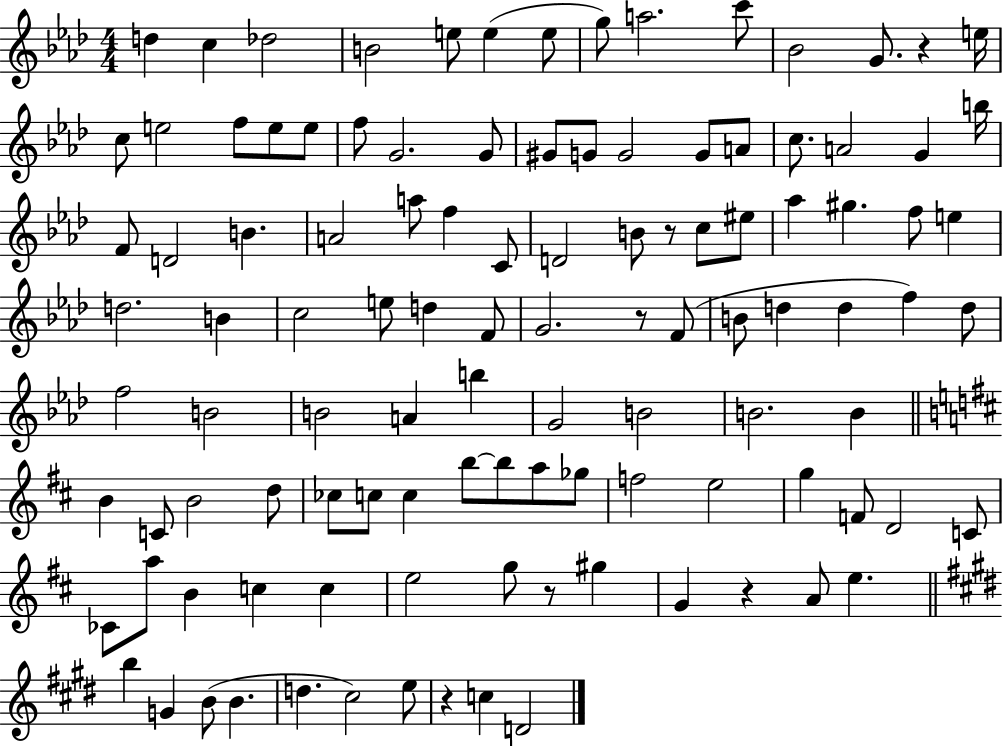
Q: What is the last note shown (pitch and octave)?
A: D4